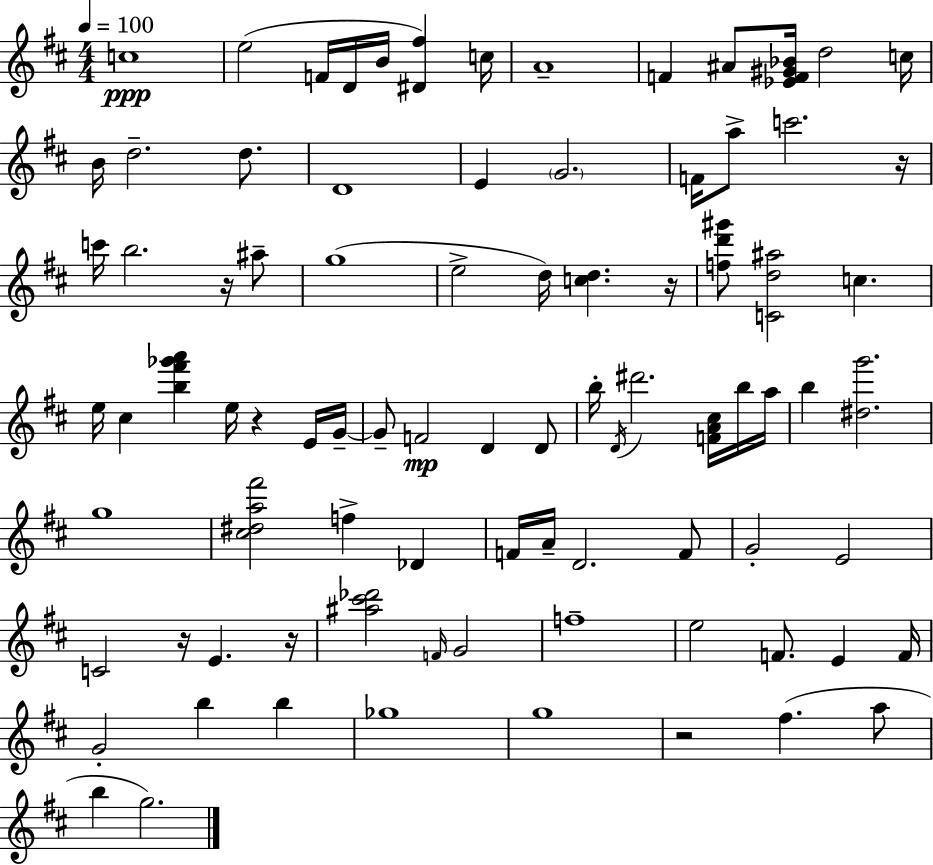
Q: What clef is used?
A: treble